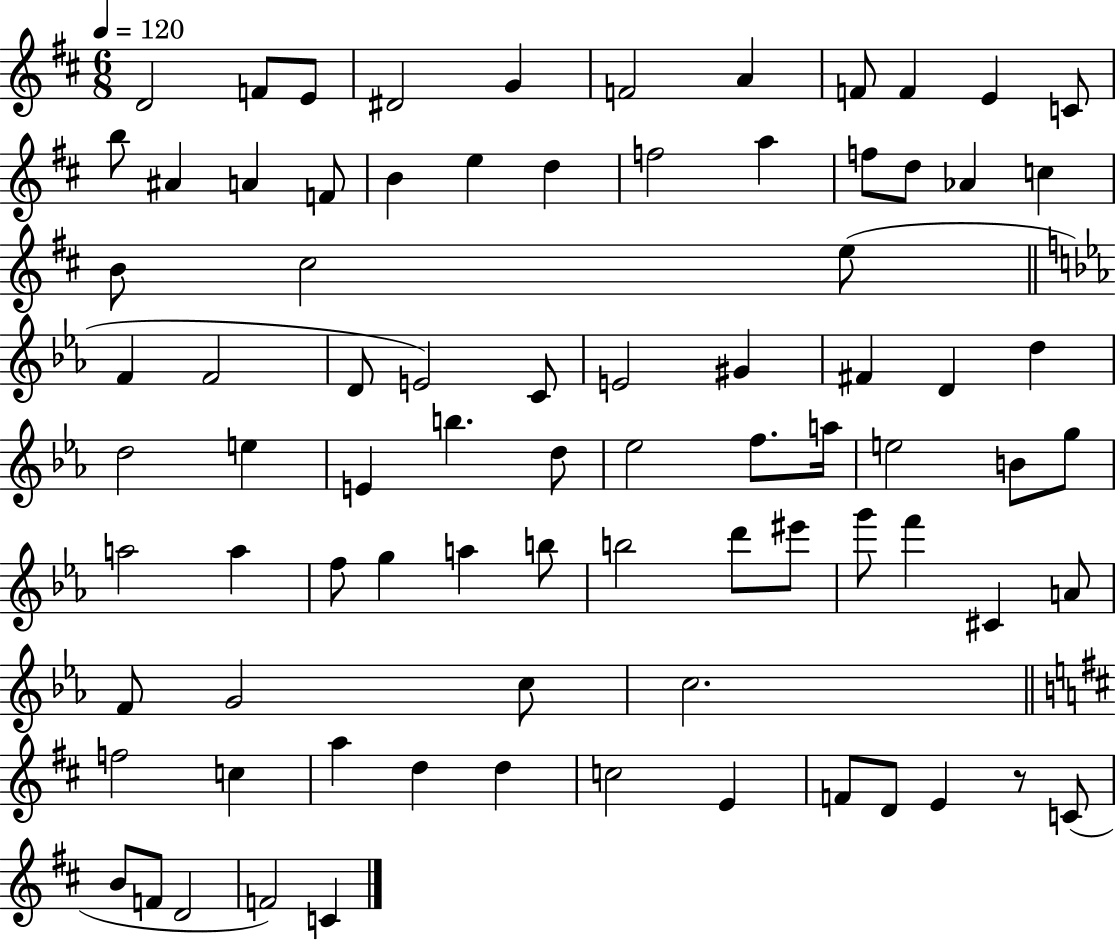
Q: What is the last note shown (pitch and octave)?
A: C4